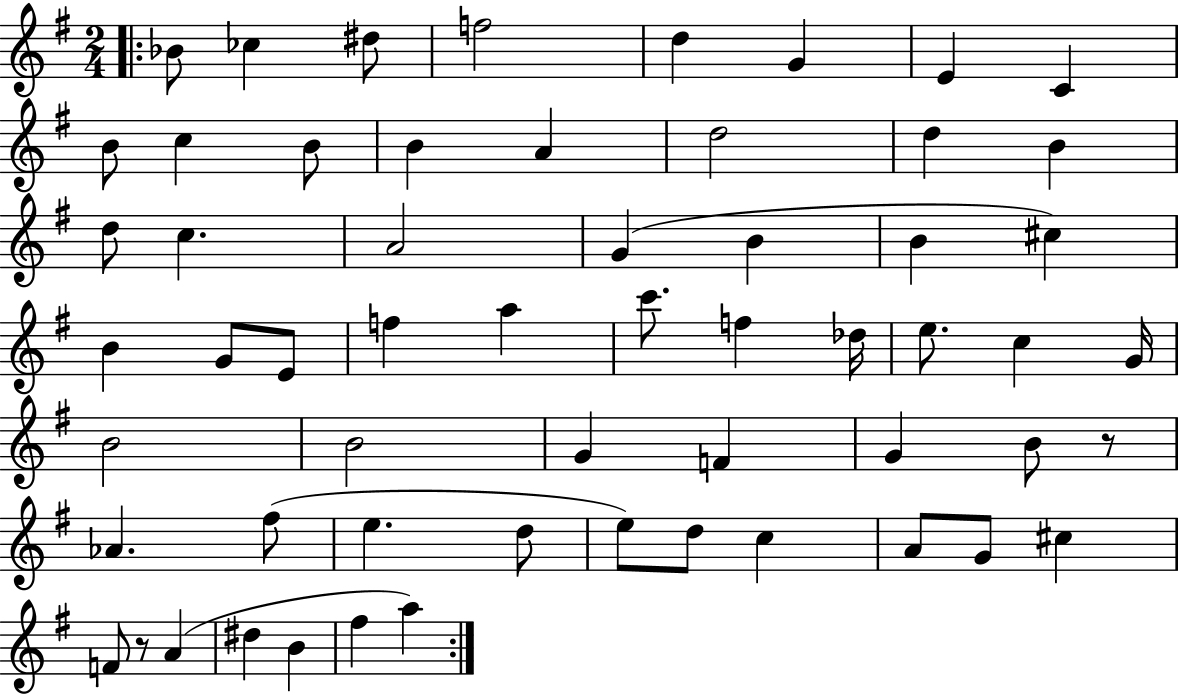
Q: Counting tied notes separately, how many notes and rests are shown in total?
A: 58